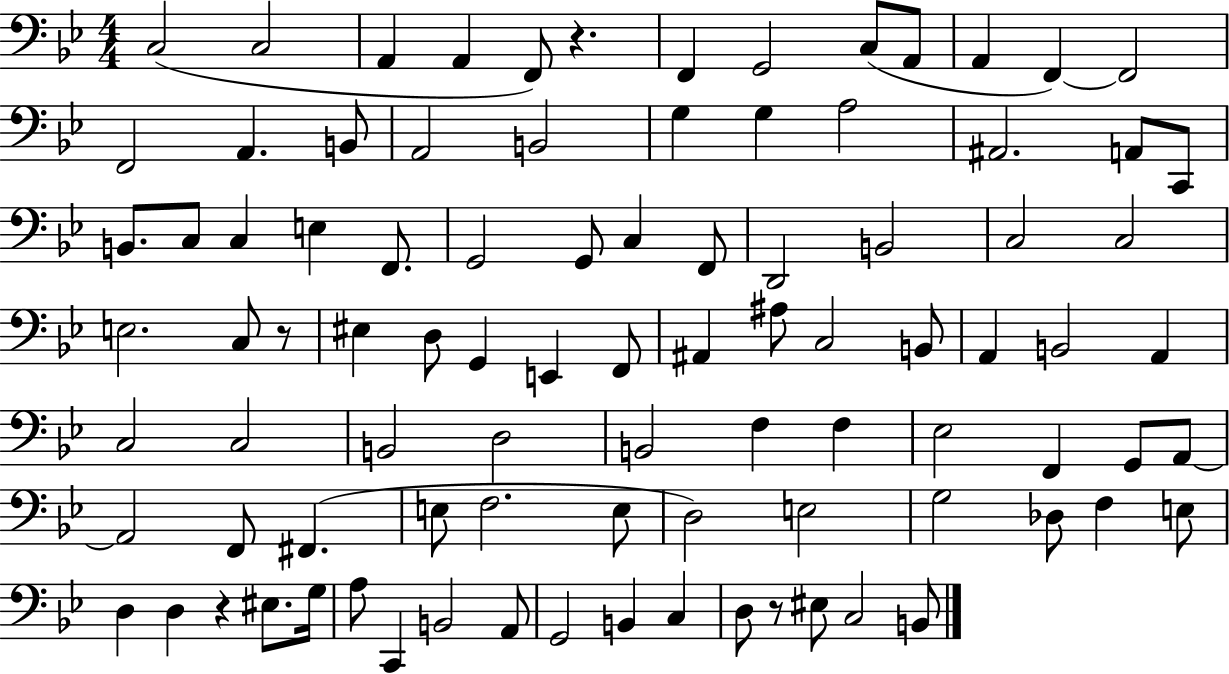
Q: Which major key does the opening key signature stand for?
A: Bb major